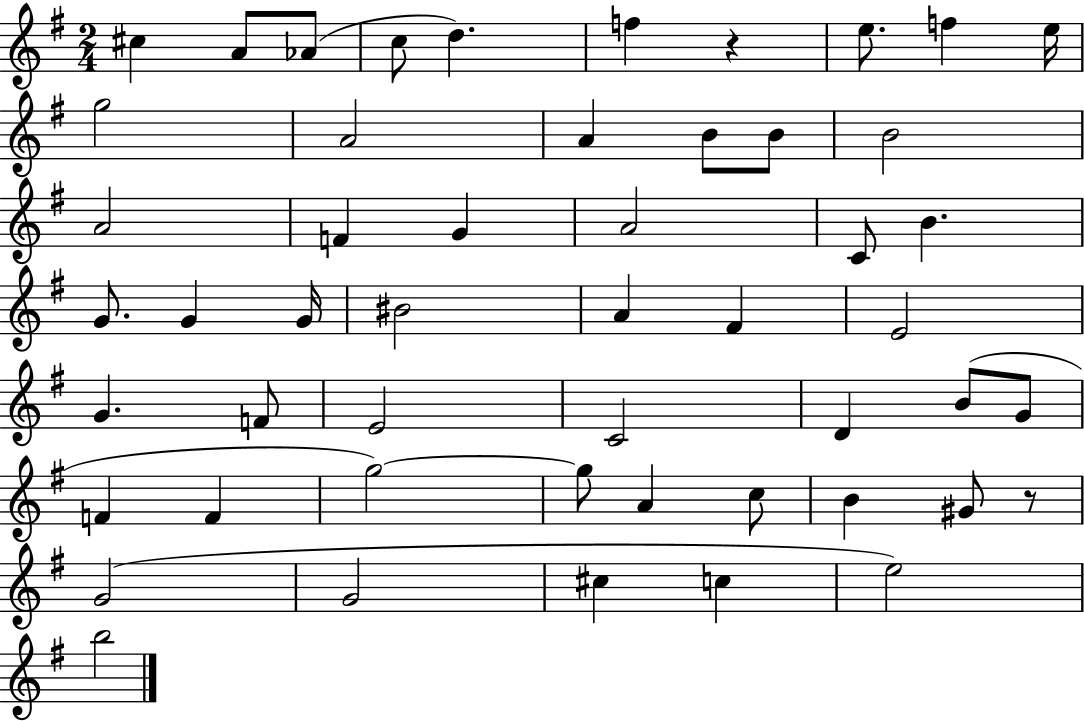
{
  \clef treble
  \numericTimeSignature
  \time 2/4
  \key g \major
  cis''4 a'8 aes'8( | c''8 d''4.) | f''4 r4 | e''8. f''4 e''16 | \break g''2 | a'2 | a'4 b'8 b'8 | b'2 | \break a'2 | f'4 g'4 | a'2 | c'8 b'4. | \break g'8. g'4 g'16 | bis'2 | a'4 fis'4 | e'2 | \break g'4. f'8 | e'2 | c'2 | d'4 b'8( g'8 | \break f'4 f'4 | g''2~) | g''8 a'4 c''8 | b'4 gis'8 r8 | \break g'2( | g'2 | cis''4 c''4 | e''2) | \break b''2 | \bar "|."
}